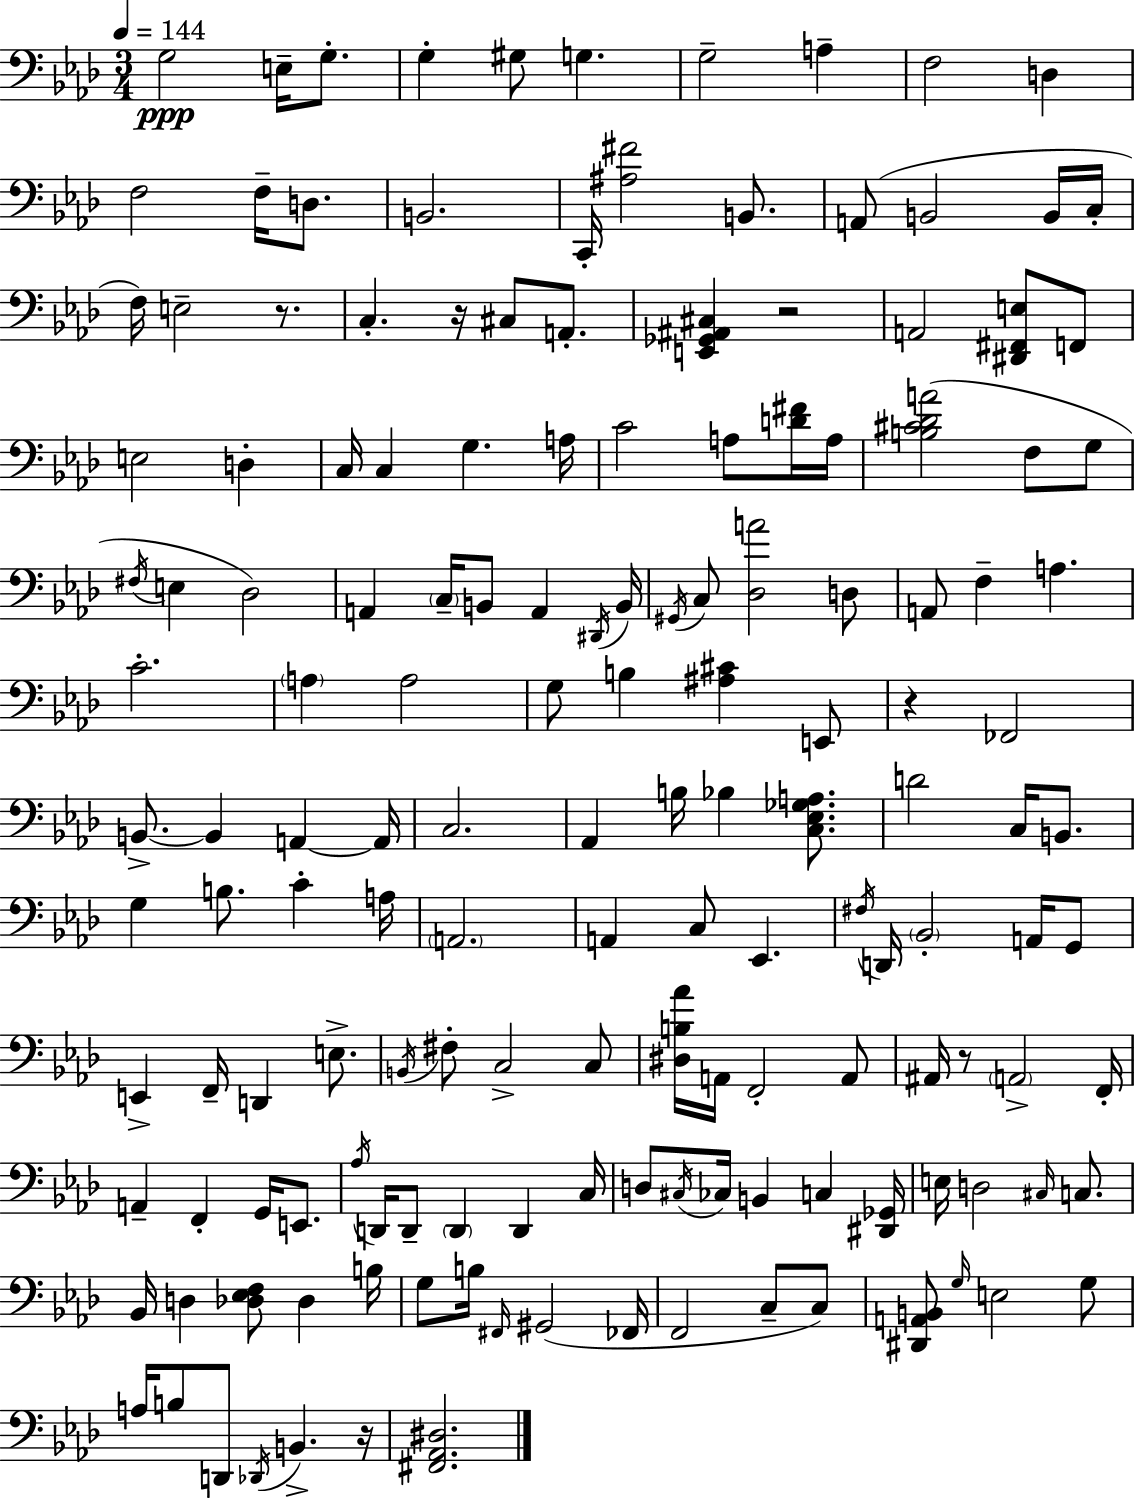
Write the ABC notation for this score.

X:1
T:
M:3/4
L:1/8
Q:1/4=144
K:Ab clef=bass
!ppp!G,4 !tenuto!=E,/2 .G,3/2 | .G,2 ^G, =G,3 | !tenuto!G,4 !tenuto!=A,2 | F,4 =D,2 |
F,4 !tenuto!F,/2 =D,3/2 | =B,,6 | .C,,/2 [^A,^F]4 =B,,3/2 | (=A,, =B,,4 =B,,/2 .C,/2 |
F,/2) !tenuto!=E,4 z3/2 | .C,3 z/2 ^C, .=A,,3/2 | [=E,,_G,,^A,,^C,]2 z4 | =A,,4 [^D,,^F,,=E,] =F,, |
=E,4 .=D,2 | C,/2 C,2 G,3 =A,/2 | C4 =A, [=D^F]/2 =A,/2 | ([=B,^CD=A]4 F, G, |
{/^F,/2} =E,2 D,4) | =A,,2 !tenuto!C,/2 =B,, =A,,2 {/^D,,/2} =B,,/2 | {/^G,,/2} C, [D,=A]4 =D, | =A,, !tenuto!F,2 =A,3 |
.C6 | =A,2 =A,4 | G, =B,2 [^A,^C]2 =E,, | z2 _F,,4 |
!accent!=B,,3/2- =B,,2 =A,,2- =A,,/2 | C,6 | A,,2 =B,/2 _B,2 [C,E,_G,=A,]3/2 | =D4 C,/2 =B,,3/2 |
G,2 =B,3/2 .C2 =A,/2 | =A,,6 | =A,,2 C, E,,3 | {/^F,/2} =D,,/2 .B,,4 =A,,/2 G,, |
!accent!=E,,2 !tenuto!F,,/2 =D,,2 !accent!=E,3/2 | {/=B,,/2} .^F, !accent!C,4 C, | [^D,=B,A]/2 =A,,/2 .F,,4 =A,, | ^A,,/2 z !accent!=A,,4 .F,,/2 |
!tenuto!=A,,2 .F,,2 G,,/2 =E,,3/2 | {/A,/2} =D,,/2 !tenuto!=D,, =D,,2 =D,,2 C,/2 | =D, {/^C,/2} _C,/2 =B,,2 =C,2 [^D,,_G,,]/2 | =E,/2 =D,4 {^C,/2} =C,3/2 |
B,,/2 =D,2 [_D,E,F,] _D,2 =B,/2 | G, =B,/2 {^F,,/2} (^G,,4 _F,,/2 | F,,4 !tenuto!C, C,) | [^D,,=A,,=B,,] {G,/2} =E,4 G, |
=A,/2 =B, =D,, {/_D,,/2} !accent!=B,,3 z/2 | [^F,,A,,^D,]6 |]